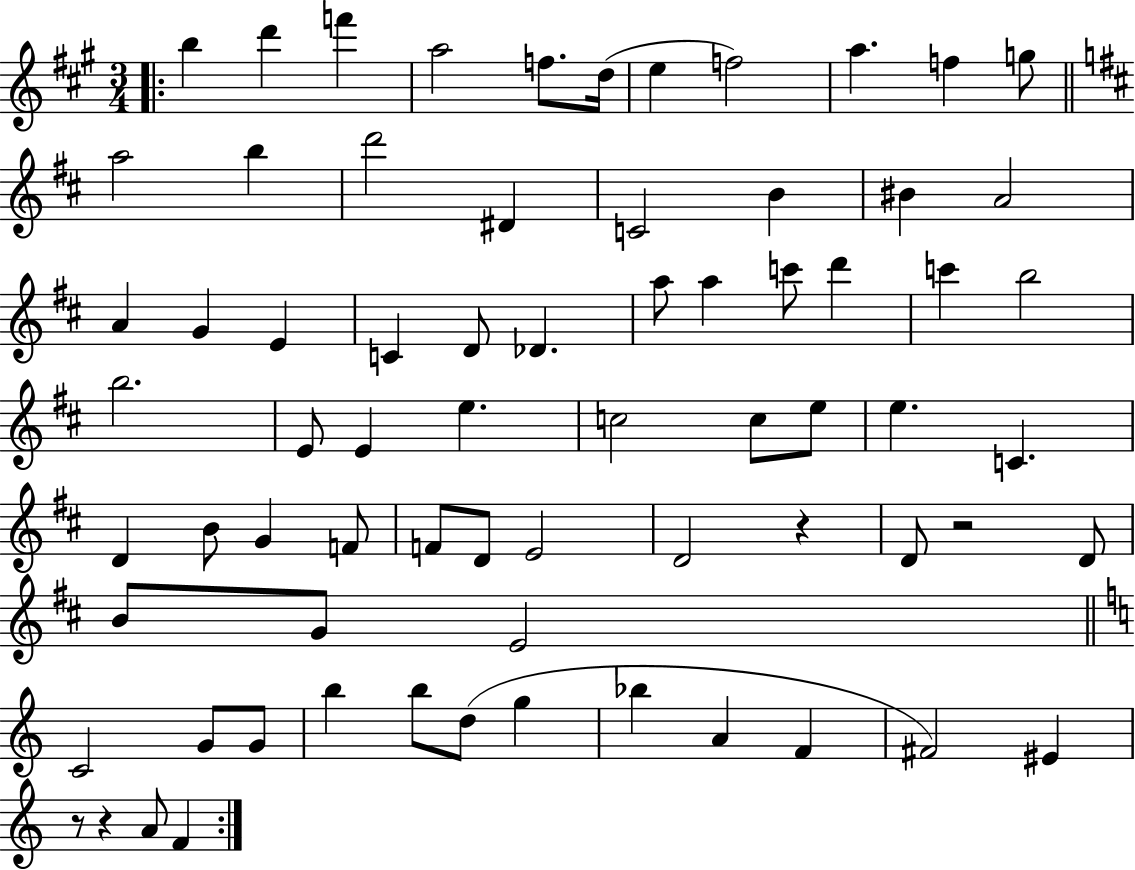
X:1
T:
M:3/4
L:1/8
K:A
|: b2 d'2 =f'2 | a4 =f3/2 (d/2 | e2 =f4) | a3 =f2 =g ||
K:D
a4 b2 | d'4 ^D2 | =C4 B2 | ^B2 A4 |
A2 G2 E2 | =C2 D _D3 | a a2 =c' d'2 | =c'2 b4 |
b6 | E E2 e3 | =c4 =c e | e3 =C3 |
D2 B G2 =F | =F D E4 | D4 z2 | D z4 D |
B G E4 ||
K:Am
C4 G G | b2 b (d g2 | _b2 A2 F2 | ^F4) ^E2 |
z z2 A F2 :|